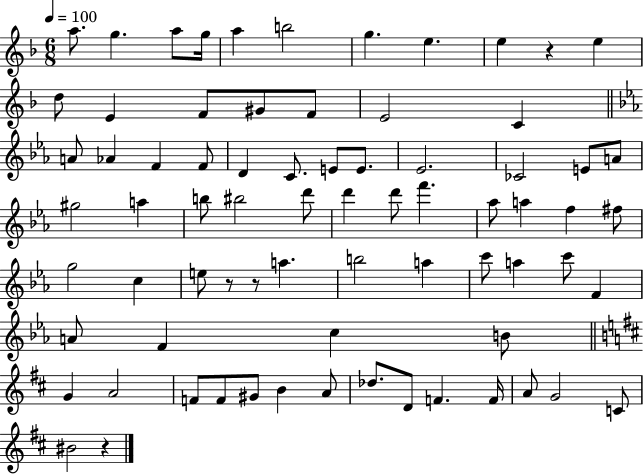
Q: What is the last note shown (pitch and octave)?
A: B#4